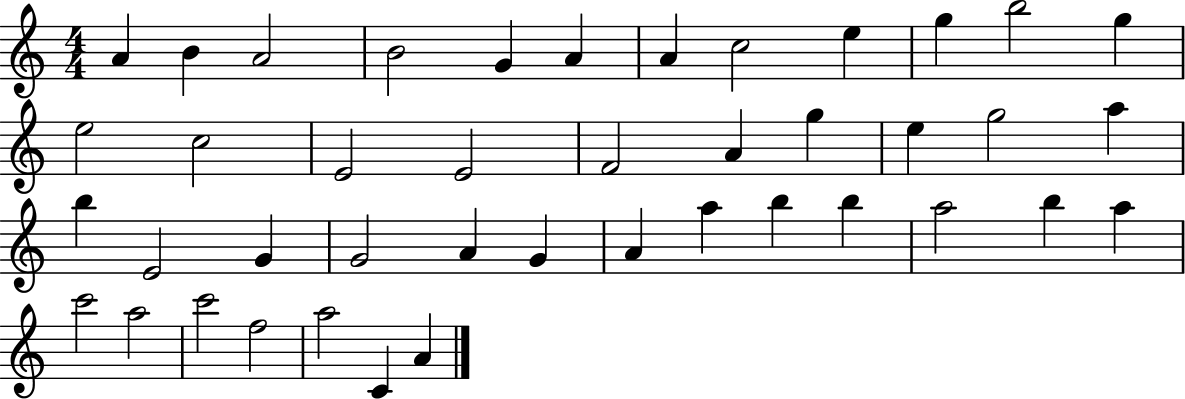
X:1
T:
M:4/4
L:1/8
K:C
A2 B2 A4 | B4 G2 A2 | A2 c4 e2 | g2 b4 g2 |
e4 c4 | E4 E4 | F4 A2 g2 | e2 g4 a2 |
b2 E4 G2 | G4 A2 G2 | A2 a2 b2 b2 | a4 b2 a2 |
c'4 a4 | c'4 f4 | a4 C2 A2 |]